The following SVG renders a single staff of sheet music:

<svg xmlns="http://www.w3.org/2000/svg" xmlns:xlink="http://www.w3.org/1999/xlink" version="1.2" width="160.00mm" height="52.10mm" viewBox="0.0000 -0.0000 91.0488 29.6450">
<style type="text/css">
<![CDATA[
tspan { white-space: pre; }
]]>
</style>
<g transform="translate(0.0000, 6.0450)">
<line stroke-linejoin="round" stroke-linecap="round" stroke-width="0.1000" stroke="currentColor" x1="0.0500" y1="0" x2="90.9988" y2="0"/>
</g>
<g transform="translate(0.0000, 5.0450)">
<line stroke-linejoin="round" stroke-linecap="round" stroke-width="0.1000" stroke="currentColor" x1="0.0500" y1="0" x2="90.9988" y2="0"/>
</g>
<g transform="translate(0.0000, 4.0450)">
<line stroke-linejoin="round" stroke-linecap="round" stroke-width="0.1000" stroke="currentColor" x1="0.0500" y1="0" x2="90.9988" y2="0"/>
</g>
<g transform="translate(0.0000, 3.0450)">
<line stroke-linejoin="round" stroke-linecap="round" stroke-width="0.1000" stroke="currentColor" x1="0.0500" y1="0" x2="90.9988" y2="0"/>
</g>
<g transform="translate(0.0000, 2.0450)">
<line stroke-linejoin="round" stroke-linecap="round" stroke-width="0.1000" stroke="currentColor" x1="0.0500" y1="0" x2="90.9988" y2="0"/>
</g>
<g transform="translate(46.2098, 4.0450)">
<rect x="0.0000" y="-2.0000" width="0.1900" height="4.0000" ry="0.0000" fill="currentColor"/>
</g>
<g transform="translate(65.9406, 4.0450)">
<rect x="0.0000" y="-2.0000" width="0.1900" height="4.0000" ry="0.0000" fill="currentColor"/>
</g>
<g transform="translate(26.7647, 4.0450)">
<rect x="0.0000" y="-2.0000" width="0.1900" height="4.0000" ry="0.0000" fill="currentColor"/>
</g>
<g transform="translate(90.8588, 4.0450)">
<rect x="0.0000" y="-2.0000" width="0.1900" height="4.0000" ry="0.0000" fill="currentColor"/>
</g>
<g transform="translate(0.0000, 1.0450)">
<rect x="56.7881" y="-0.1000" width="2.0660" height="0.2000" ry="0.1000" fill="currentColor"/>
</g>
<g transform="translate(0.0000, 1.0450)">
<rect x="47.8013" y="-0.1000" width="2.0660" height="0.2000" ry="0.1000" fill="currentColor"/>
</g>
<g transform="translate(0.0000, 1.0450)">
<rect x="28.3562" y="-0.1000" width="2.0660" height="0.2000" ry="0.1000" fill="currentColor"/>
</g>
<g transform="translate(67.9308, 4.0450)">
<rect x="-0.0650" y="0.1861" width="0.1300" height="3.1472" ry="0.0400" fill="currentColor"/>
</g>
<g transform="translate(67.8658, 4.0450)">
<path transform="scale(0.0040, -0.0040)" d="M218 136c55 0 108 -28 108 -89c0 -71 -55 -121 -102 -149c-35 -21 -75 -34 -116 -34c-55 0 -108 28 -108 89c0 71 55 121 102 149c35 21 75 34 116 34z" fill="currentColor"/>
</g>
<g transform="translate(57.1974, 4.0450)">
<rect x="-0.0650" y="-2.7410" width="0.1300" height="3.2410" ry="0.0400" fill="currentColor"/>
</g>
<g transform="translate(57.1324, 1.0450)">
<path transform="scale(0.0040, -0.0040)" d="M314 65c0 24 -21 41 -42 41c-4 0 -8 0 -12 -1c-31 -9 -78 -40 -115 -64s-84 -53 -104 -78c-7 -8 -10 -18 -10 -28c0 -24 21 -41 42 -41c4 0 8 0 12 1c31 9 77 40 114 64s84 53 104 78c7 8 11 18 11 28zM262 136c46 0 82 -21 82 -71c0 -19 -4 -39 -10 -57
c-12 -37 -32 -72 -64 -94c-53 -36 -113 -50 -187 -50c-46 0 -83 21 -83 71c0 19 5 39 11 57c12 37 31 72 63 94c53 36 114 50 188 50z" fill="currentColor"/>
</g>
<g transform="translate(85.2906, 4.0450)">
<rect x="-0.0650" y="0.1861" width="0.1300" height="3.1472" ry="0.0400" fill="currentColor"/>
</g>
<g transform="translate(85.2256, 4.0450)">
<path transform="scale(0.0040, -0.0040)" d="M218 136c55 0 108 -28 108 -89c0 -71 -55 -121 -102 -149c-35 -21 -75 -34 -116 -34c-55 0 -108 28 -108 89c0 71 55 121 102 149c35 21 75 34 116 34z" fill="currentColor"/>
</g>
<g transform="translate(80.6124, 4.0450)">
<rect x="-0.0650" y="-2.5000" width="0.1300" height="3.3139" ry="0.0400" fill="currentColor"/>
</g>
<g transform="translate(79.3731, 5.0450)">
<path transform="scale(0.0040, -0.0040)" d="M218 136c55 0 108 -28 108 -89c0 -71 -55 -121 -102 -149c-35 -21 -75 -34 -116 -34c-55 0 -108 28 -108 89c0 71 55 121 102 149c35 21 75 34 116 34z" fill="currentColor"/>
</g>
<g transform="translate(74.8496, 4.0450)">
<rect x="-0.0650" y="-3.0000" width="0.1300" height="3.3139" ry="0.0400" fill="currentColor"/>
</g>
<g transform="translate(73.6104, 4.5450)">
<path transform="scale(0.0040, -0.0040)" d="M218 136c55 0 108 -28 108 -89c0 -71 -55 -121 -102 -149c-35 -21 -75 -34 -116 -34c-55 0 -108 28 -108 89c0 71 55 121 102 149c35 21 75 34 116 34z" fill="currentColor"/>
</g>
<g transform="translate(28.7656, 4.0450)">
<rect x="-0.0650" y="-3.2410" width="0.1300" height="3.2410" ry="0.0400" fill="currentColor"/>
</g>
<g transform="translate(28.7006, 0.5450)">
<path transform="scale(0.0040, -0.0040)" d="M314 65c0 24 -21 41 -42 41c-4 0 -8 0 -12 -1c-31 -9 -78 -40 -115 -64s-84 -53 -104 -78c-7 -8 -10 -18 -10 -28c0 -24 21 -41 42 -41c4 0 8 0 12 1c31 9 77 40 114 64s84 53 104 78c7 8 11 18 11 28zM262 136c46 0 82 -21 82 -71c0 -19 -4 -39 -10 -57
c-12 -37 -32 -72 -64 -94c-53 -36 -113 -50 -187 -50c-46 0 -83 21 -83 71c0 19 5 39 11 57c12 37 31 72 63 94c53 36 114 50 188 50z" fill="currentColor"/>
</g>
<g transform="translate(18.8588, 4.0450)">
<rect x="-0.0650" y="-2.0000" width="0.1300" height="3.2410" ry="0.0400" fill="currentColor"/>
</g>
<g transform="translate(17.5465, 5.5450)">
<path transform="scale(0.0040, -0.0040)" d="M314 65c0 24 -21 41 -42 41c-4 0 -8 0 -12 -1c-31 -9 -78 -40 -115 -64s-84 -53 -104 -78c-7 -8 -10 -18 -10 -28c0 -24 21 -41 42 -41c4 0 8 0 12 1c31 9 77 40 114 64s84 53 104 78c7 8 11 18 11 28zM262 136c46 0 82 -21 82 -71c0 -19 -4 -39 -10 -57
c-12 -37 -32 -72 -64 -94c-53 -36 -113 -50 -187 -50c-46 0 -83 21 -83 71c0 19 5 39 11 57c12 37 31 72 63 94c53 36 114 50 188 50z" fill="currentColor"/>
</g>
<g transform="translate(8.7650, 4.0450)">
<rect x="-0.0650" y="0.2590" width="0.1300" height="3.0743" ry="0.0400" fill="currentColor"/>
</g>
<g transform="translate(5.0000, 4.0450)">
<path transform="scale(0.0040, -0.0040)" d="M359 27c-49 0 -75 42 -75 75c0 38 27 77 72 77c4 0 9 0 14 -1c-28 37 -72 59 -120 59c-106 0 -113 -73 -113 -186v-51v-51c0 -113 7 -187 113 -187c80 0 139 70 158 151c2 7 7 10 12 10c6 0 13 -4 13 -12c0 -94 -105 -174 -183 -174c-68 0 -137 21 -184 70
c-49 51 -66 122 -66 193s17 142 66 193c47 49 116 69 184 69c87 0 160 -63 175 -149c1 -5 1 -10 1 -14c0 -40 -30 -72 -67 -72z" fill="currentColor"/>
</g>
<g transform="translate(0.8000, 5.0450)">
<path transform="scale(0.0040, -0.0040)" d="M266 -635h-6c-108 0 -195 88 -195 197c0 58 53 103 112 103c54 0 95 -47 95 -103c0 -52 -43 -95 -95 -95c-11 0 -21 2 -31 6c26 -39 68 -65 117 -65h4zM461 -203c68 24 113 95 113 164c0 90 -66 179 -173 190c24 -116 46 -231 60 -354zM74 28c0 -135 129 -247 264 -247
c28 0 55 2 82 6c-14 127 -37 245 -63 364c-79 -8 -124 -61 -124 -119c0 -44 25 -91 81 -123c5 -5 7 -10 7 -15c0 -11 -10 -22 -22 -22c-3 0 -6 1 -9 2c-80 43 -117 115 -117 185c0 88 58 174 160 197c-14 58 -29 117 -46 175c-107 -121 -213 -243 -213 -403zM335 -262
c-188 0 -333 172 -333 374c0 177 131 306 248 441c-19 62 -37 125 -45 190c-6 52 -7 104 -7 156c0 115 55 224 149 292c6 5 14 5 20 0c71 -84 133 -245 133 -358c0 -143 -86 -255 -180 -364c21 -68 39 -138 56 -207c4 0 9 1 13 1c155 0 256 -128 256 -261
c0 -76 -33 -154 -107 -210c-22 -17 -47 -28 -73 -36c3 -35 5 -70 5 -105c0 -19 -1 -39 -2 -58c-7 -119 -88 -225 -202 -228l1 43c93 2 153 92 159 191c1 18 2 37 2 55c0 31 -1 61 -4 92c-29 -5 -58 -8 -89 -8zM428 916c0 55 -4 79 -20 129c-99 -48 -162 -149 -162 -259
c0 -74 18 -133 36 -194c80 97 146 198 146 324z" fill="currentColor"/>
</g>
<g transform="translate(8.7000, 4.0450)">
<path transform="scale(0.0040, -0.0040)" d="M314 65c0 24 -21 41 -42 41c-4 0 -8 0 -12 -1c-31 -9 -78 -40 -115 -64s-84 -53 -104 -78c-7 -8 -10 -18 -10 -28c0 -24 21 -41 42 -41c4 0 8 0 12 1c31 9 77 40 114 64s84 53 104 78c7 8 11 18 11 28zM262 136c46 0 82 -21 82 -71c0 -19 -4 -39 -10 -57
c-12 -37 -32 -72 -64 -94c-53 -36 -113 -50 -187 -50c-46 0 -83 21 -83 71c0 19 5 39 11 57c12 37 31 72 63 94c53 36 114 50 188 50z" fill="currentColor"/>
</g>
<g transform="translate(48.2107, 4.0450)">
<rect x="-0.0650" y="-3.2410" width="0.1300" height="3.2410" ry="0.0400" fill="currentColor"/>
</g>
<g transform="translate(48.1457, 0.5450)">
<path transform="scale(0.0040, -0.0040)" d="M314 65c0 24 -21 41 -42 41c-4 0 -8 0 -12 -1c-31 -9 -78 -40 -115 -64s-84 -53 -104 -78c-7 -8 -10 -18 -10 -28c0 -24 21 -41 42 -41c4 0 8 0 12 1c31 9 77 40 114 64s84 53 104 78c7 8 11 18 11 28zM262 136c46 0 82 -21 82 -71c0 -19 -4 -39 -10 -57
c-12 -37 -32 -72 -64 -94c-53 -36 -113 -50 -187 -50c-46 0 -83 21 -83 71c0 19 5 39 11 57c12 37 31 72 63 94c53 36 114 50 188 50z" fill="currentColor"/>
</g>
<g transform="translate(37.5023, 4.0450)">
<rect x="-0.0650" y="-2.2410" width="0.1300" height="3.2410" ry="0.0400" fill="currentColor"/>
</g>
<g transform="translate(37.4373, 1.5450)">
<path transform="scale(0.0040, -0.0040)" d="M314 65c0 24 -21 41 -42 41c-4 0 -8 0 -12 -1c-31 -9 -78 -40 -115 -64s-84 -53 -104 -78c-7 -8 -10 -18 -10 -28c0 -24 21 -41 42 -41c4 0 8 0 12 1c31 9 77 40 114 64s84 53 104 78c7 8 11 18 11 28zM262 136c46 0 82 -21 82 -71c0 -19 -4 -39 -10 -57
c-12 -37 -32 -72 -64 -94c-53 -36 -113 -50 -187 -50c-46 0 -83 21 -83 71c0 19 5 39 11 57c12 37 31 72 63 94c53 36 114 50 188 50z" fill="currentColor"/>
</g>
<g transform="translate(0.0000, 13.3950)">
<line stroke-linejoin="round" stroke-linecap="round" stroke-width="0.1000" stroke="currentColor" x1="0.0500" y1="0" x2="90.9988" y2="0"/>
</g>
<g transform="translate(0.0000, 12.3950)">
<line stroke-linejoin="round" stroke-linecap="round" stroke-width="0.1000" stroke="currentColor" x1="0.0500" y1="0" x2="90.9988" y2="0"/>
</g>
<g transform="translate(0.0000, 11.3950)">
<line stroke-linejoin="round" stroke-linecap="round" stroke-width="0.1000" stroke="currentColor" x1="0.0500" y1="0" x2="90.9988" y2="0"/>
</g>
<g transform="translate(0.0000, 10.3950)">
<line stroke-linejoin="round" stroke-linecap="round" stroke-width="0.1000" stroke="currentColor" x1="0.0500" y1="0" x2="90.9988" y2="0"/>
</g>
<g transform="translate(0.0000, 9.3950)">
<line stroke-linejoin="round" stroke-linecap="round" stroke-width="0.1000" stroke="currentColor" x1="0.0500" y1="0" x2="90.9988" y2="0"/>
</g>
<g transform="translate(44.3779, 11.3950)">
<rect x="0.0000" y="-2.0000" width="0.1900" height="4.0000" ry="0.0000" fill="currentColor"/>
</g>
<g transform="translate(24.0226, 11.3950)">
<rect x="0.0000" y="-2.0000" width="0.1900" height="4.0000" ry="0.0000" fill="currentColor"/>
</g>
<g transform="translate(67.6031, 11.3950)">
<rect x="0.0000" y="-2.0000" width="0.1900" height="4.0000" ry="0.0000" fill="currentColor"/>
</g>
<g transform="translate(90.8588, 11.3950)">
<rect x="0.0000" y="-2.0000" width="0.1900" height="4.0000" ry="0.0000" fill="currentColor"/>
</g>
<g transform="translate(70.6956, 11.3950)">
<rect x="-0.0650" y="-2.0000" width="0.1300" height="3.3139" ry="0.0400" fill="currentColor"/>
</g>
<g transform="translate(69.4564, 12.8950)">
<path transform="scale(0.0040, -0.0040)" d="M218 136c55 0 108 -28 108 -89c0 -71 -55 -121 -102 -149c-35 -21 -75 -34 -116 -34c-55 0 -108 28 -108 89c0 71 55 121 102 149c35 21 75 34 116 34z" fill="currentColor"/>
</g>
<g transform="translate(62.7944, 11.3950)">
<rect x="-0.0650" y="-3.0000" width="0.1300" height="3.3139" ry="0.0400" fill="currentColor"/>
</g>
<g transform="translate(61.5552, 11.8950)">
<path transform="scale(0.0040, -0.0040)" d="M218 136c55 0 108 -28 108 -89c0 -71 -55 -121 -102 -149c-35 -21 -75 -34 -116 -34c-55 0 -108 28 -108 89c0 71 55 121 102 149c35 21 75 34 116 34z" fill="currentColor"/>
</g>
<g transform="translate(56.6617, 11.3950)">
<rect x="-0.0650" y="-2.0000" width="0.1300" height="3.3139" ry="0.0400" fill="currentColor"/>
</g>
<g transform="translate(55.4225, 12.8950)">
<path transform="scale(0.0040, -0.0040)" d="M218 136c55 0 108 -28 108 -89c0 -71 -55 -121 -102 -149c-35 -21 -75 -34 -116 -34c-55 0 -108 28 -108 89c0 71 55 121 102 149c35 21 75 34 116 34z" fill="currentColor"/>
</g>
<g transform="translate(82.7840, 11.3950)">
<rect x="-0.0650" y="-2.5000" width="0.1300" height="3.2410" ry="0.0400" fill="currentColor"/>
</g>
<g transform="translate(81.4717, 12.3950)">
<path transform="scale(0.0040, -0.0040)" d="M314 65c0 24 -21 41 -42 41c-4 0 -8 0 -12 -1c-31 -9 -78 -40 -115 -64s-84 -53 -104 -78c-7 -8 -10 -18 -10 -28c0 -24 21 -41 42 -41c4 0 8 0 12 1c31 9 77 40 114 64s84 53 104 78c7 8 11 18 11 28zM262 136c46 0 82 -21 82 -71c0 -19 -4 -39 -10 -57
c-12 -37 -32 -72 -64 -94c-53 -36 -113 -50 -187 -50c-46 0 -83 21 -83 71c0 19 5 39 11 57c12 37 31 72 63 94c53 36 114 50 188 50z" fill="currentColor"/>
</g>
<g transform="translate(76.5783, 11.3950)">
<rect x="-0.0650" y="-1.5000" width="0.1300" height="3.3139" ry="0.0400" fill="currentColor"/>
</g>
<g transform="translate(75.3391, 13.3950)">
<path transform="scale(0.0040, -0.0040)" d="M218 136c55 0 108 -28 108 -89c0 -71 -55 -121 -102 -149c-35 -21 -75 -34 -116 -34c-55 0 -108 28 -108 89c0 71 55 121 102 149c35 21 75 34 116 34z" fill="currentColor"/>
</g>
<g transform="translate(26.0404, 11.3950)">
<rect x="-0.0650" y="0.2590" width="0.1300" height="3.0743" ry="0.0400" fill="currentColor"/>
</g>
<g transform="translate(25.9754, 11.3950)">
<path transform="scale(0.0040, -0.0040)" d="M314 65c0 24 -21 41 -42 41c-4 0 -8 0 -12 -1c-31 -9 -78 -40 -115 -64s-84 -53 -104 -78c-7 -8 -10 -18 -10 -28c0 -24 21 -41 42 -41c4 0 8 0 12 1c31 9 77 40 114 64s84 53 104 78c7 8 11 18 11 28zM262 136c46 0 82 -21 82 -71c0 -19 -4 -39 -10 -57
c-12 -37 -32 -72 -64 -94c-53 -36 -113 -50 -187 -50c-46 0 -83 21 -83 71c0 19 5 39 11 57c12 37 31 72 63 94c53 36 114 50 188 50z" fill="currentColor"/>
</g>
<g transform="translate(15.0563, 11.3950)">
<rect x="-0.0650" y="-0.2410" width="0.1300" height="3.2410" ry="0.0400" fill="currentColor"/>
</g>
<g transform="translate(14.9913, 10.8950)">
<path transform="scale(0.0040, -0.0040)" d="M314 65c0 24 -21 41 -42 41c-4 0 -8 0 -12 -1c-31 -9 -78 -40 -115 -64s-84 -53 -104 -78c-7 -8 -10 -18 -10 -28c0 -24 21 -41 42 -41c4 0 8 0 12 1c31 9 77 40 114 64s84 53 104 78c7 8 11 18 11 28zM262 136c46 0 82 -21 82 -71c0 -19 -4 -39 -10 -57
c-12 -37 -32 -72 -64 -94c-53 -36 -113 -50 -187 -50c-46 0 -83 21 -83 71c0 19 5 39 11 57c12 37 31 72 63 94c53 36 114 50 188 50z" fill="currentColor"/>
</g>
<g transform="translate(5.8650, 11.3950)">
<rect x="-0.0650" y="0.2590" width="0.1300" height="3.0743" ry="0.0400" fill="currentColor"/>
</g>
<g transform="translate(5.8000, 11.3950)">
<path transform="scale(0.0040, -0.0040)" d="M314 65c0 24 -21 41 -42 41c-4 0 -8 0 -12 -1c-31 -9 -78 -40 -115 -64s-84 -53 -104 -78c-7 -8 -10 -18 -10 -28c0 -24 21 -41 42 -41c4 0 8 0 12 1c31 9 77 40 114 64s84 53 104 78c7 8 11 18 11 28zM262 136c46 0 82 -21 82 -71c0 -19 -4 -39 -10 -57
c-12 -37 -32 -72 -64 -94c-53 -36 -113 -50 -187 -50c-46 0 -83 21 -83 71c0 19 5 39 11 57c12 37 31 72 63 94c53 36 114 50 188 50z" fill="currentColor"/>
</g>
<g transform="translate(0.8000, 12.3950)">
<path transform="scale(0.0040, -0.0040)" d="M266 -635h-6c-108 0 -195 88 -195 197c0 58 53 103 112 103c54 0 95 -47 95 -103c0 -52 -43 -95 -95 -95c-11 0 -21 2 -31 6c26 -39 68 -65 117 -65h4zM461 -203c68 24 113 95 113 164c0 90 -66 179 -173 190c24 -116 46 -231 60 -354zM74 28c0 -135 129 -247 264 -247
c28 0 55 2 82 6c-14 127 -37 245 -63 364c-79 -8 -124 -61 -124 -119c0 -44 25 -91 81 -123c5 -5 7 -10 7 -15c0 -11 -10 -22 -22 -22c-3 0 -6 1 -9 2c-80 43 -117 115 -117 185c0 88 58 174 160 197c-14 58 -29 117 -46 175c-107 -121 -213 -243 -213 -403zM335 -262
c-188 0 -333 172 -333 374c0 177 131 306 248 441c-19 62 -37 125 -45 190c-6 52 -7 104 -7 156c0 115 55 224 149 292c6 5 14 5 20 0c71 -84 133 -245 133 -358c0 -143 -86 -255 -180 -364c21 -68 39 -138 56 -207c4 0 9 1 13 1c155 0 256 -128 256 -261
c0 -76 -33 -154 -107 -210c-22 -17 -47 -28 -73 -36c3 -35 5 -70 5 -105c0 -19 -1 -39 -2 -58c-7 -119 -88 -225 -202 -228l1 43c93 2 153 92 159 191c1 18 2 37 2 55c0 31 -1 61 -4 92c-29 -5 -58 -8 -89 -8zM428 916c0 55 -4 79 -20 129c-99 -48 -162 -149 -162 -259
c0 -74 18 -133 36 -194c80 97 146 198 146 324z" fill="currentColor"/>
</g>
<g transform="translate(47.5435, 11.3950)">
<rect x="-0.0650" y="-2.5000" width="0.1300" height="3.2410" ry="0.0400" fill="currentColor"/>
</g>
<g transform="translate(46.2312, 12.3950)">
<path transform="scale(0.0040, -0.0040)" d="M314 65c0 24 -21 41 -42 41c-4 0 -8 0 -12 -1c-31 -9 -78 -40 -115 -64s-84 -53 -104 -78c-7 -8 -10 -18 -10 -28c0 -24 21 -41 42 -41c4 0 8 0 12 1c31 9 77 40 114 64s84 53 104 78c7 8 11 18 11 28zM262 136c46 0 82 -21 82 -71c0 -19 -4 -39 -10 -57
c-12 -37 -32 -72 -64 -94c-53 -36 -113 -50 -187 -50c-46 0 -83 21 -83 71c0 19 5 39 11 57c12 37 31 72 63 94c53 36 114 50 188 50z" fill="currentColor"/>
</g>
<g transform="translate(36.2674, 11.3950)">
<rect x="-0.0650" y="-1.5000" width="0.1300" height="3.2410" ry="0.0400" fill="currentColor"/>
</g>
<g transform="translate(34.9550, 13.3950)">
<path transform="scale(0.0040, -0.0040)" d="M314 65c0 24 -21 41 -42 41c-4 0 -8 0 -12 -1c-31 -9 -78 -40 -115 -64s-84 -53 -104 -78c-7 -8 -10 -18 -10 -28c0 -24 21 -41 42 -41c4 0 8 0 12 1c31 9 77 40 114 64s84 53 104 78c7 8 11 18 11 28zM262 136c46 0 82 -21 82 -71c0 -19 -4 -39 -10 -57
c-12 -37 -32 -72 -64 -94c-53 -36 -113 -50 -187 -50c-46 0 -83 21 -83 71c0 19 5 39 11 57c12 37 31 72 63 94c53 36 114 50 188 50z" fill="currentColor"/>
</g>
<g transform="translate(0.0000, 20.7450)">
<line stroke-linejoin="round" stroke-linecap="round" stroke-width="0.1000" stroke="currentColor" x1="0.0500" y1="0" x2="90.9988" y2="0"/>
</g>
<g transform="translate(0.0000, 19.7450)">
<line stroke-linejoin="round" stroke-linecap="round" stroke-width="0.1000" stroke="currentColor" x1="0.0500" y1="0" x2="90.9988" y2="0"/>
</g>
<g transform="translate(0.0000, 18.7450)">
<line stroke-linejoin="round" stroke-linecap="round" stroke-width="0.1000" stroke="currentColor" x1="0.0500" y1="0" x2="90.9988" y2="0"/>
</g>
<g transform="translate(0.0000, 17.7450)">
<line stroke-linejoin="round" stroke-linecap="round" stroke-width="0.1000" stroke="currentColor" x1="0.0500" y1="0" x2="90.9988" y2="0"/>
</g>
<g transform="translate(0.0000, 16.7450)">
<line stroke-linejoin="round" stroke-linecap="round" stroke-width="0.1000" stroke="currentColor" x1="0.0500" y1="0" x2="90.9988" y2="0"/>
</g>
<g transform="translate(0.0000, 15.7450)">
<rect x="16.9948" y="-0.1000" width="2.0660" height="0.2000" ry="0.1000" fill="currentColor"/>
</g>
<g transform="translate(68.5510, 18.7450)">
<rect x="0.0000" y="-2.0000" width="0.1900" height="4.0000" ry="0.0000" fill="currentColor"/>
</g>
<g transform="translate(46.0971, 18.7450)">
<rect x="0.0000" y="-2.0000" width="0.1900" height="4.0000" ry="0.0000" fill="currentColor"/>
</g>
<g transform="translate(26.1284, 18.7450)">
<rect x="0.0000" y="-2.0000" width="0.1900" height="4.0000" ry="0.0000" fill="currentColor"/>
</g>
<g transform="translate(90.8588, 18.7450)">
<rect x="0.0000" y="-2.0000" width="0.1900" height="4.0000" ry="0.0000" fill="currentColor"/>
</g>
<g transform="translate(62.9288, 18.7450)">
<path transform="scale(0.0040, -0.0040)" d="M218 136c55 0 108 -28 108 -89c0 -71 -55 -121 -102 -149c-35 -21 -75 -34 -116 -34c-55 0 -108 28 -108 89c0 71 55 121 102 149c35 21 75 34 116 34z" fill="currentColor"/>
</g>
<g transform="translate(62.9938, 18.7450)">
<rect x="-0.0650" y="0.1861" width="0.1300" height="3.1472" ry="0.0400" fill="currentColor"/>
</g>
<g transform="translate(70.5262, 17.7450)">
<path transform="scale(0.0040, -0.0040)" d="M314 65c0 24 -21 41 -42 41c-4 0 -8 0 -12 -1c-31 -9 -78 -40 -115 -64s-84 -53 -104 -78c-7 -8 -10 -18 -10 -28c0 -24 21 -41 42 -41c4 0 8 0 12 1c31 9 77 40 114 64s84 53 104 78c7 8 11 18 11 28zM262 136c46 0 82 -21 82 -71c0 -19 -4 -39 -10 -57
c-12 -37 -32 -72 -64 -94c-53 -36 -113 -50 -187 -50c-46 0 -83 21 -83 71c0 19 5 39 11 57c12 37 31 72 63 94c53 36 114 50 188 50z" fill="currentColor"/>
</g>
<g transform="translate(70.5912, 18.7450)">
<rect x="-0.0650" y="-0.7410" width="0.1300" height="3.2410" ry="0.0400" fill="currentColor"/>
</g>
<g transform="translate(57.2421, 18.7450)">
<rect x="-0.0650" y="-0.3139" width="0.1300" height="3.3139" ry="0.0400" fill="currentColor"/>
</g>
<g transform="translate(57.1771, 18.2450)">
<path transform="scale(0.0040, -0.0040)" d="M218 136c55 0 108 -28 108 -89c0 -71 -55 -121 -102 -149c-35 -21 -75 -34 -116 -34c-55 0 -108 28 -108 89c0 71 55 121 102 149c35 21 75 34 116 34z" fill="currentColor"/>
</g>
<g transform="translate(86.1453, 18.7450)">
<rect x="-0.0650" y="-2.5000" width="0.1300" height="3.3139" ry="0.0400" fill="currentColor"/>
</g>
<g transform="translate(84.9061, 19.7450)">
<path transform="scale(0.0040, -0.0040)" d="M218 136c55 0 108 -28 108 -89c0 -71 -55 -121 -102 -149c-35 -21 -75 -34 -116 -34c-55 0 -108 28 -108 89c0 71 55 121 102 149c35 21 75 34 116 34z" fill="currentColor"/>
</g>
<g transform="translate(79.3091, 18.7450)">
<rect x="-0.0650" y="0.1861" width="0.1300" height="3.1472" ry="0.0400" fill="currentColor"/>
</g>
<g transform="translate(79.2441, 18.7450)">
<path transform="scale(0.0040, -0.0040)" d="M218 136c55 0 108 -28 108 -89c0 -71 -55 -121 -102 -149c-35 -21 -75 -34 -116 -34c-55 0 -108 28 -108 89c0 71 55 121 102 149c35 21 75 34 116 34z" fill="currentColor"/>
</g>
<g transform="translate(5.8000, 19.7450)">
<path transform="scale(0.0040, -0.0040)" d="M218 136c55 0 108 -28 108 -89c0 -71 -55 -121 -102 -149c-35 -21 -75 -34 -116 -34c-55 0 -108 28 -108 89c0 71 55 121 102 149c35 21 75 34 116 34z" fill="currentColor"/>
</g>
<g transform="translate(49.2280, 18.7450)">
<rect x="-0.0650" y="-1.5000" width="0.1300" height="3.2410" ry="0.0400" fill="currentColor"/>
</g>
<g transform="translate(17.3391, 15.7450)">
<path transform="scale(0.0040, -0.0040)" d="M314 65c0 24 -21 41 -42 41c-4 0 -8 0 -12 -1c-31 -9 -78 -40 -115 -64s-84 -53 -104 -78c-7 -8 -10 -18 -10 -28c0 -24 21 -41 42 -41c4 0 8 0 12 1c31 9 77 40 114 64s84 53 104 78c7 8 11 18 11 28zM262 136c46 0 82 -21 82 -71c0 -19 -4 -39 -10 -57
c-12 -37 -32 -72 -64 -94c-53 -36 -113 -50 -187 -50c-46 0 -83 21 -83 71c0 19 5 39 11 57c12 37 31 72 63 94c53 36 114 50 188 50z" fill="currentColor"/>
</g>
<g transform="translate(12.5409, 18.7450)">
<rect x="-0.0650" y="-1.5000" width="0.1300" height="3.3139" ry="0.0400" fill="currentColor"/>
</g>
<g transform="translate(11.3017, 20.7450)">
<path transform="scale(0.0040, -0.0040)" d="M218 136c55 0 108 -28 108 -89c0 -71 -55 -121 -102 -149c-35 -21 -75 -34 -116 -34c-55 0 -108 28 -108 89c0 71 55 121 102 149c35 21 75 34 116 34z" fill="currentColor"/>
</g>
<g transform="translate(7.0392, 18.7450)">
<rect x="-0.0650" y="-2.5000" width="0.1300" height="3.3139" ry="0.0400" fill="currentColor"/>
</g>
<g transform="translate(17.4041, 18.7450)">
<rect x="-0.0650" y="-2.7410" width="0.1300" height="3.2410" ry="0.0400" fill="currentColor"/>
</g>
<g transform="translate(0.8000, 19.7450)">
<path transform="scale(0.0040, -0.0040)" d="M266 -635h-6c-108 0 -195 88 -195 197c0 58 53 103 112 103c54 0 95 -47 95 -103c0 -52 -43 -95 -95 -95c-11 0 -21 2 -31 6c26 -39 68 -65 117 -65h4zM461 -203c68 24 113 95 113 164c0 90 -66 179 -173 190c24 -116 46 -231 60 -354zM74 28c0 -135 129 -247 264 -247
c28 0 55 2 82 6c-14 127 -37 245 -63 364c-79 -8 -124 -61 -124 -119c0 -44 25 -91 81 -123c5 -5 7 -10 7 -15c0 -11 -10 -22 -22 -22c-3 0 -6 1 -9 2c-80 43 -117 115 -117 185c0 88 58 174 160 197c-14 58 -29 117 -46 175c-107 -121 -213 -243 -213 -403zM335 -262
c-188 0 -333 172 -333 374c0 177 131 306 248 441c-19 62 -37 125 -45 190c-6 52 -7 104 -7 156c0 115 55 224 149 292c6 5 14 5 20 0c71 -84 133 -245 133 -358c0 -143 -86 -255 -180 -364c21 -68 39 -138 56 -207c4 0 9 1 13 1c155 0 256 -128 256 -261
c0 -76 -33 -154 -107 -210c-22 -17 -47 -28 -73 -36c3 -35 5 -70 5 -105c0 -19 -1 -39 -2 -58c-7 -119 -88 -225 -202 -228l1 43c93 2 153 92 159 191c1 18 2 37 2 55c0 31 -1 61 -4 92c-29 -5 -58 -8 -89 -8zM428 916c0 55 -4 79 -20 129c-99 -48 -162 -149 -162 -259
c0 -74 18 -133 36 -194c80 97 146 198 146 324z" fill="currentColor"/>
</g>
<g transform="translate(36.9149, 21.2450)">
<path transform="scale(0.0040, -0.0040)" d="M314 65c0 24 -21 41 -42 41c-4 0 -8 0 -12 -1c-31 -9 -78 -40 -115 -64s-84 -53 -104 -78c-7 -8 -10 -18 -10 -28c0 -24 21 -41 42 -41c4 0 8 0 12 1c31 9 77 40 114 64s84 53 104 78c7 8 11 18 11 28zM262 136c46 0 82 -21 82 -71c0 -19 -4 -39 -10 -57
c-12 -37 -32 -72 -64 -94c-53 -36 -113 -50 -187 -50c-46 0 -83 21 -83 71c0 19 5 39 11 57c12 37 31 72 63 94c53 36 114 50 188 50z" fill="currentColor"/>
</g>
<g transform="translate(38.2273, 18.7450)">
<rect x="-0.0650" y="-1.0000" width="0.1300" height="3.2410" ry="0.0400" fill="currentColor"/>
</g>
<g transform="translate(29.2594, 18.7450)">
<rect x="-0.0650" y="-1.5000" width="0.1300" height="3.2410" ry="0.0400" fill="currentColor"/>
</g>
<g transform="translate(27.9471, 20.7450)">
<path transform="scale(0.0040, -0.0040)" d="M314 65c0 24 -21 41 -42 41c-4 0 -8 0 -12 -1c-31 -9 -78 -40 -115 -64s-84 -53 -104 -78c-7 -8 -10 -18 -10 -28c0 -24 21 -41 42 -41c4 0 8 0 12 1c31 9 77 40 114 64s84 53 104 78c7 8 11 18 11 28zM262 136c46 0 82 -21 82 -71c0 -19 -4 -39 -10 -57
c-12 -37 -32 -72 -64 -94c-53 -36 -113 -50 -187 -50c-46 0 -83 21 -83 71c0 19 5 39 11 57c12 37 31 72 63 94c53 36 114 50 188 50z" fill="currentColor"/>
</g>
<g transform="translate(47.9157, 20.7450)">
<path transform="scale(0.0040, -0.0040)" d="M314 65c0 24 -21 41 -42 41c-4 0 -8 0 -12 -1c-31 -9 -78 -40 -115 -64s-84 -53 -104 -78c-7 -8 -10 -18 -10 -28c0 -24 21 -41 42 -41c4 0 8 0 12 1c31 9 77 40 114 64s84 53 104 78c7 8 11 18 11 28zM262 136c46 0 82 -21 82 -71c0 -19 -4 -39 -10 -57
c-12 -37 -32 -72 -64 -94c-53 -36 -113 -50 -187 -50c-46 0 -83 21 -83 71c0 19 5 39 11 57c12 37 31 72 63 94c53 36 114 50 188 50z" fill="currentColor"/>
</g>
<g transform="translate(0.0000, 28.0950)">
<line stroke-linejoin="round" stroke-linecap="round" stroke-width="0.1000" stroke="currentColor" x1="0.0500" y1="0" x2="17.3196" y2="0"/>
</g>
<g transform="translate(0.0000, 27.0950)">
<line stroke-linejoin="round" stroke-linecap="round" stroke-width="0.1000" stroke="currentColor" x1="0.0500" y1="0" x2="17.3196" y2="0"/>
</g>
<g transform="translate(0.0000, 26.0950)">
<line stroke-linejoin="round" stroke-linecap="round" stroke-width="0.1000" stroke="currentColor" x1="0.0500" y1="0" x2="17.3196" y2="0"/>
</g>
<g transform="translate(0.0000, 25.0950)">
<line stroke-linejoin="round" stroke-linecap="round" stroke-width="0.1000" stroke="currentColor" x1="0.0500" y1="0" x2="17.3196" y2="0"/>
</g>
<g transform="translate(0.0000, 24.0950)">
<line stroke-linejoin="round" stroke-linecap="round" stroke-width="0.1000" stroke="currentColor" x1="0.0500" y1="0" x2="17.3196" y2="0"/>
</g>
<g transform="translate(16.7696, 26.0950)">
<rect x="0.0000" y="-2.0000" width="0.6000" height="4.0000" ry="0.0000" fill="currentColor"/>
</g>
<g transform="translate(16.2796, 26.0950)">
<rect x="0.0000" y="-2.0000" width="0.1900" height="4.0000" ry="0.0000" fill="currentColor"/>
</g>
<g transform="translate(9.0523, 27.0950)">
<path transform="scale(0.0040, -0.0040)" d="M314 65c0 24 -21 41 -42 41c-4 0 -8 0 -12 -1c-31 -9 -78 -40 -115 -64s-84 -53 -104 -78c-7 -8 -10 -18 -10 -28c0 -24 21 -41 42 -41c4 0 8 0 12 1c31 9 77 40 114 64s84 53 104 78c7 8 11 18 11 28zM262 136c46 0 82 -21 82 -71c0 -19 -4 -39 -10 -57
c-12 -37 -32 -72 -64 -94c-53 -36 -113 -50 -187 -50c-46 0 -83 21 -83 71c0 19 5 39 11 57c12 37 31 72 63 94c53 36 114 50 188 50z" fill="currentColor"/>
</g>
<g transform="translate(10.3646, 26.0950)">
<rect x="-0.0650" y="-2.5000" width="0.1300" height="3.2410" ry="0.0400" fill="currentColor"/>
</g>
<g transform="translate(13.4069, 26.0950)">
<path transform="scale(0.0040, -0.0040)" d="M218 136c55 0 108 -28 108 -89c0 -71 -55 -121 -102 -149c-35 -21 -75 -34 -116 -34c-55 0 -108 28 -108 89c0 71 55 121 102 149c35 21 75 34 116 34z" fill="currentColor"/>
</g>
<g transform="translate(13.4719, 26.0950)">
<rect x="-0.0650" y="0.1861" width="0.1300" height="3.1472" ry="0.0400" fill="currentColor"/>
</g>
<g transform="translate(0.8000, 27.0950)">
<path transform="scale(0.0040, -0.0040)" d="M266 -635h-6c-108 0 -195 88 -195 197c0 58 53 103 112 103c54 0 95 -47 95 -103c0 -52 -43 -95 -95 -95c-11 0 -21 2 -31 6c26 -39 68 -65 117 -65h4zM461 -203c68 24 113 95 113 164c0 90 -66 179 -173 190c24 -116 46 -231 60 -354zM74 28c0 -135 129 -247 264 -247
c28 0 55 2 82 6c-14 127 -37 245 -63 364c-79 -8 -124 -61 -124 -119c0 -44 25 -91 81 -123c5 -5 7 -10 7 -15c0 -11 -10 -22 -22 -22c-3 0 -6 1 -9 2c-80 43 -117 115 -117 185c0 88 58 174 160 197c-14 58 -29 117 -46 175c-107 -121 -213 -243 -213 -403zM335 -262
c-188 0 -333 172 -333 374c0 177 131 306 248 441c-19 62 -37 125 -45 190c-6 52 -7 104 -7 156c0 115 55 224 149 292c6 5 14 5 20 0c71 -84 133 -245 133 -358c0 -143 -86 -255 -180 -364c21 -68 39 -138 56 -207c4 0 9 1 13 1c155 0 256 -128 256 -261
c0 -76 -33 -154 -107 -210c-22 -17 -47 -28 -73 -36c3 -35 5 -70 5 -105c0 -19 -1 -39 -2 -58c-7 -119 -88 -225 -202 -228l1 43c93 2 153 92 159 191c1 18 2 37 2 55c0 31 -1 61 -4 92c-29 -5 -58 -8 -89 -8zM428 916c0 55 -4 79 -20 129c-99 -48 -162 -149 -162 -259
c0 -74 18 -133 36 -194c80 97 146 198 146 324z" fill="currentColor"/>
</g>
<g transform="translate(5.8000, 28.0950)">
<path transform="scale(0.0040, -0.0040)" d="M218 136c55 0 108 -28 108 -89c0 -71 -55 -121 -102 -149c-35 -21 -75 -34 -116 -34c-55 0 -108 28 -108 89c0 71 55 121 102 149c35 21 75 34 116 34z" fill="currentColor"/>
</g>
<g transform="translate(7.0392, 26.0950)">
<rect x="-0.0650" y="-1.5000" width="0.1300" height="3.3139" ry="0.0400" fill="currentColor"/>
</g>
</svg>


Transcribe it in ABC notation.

X:1
T:
M:C
L:1/8
K:C
B4 F4 | b4 g4 | b4 a4 | B2 A2 G2 B2 |
B4 c4 | B4 E4 | G4 F2 A2 | F2 E2 G4 |
G2 E2 a4 | E4 D4 | E4 c2 B2 | d4 B2 G2 |
E2 G4 B2 |]